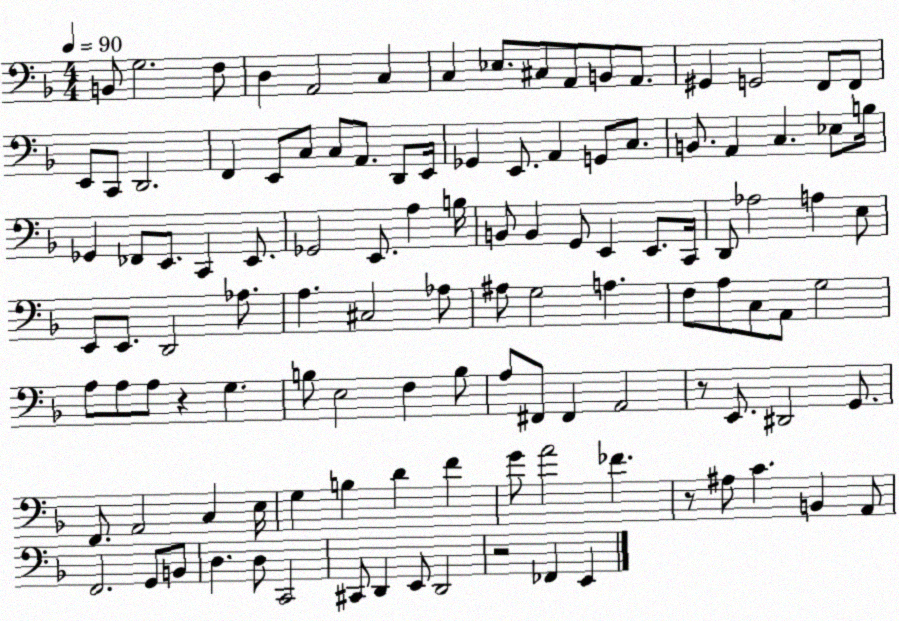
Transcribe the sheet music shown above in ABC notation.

X:1
T:
M:4/4
L:1/8
Q:1/4=90
K:F clef=bass
=B,, G,6 F, | D,2 A,,4 C,2 | C,2 _E,3/2 ^C, A,, =B,, A,,3/2 | ^G,,2 =G,,4 F,, F,, |
E,, C,, D,,6 | F,,2 E,, C, C, A,,3/2 D,, E,,/2 | _G,,2 E,,3/2 A,,2 =G,, C,3/2 | =B,,3/2 A,,2 C,3 _E, =B,/2 |
_G,,2 _F,, E,,3/2 C,,2 E,,3/2 | _G,,4 E,,3/2 A,2 =B,/2 | =B,, =B,,2 G,, E,,2 E,,3/2 C,,/2 | D,, _A,4 =A,2 E, |
E,, E,,3/2 D,,4 _A,3/2 | A,3 ^C,4 _A, | ^A, G,4 =A,3 | F, A, C, A,, G,4 |
A, A, A, z2 G,3 | =B, E,4 F,2 =B, | A, ^F,, ^F,,2 A,,4 | z E,,3/2 ^D,,4 G,,3/2 |
F,,3/2 A,,4 C,2 E,/2 | G,2 =B,2 D2 F2 | G A4 _F3 | z ^A, C3 =B,,2 =A,, |
F,,6 G,, =B,, | D,3 D, C,,4 | ^C,, D,,2 E,, D,,4 | z4 _F,,2 E,,2 |]